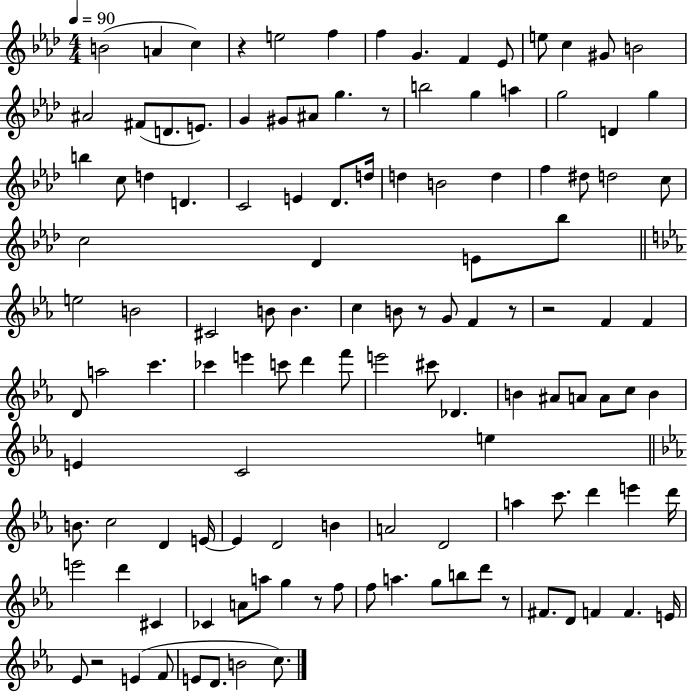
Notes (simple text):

B4/h A4/q C5/q R/q E5/h F5/q F5/q G4/q. F4/q Eb4/e E5/e C5/q G#4/e B4/h A#4/h F#4/e D4/e. E4/e. G4/q G#4/e A#4/e G5/q. R/e B5/h G5/q A5/q G5/h D4/q G5/q B5/q C5/e D5/q D4/q. C4/h E4/q Db4/e. D5/s D5/q B4/h D5/q F5/q D#5/e D5/h C5/e C5/h Db4/q E4/e Bb5/e E5/h B4/h C#4/h B4/e B4/q. C5/q B4/e R/e G4/e F4/q R/e R/h F4/q F4/q D4/e A5/h C6/q. Cb6/q E6/q C6/e D6/q F6/e E6/h C#6/e Db4/q. B4/q A#4/e A4/e A4/e C5/e B4/q E4/q C4/h E5/q B4/e. C5/h D4/q E4/s E4/q D4/h B4/q A4/h D4/h A5/q C6/e. D6/q E6/q D6/s E6/h D6/q C#4/q Cb4/q A4/e A5/e G5/q R/e F5/e F5/e A5/q. G5/e B5/e D6/e R/e F#4/e. D4/e F4/q F4/q. E4/s Eb4/e R/h E4/q F4/e E4/e D4/e. B4/h C5/e.